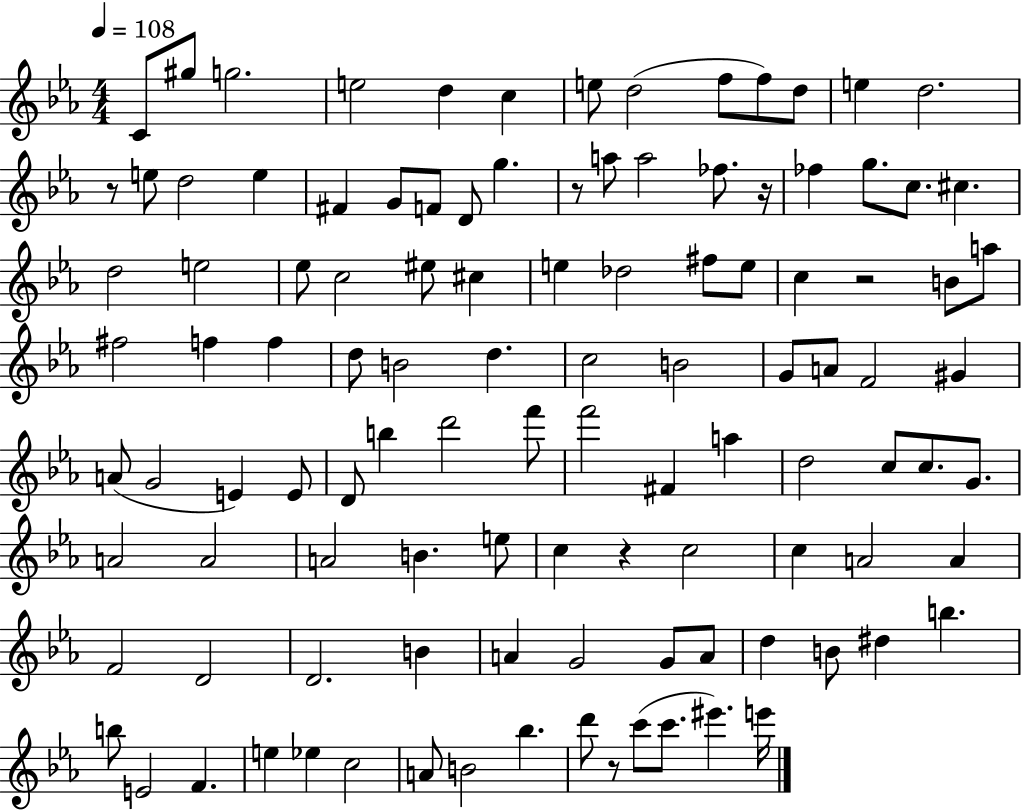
{
  \clef treble
  \numericTimeSignature
  \time 4/4
  \key ees \major
  \tempo 4 = 108
  c'8 gis''8 g''2. | e''2 d''4 c''4 | e''8 d''2( f''8 f''8) d''8 | e''4 d''2. | \break r8 e''8 d''2 e''4 | fis'4 g'8 f'8 d'8 g''4. | r8 a''8 a''2 fes''8. r16 | fes''4 g''8. c''8. cis''4. | \break d''2 e''2 | ees''8 c''2 eis''8 cis''4 | e''4 des''2 fis''8 e''8 | c''4 r2 b'8 a''8 | \break fis''2 f''4 f''4 | d''8 b'2 d''4. | c''2 b'2 | g'8 a'8 f'2 gis'4 | \break a'8( g'2 e'4) e'8 | d'8 b''4 d'''2 f'''8 | f'''2 fis'4 a''4 | d''2 c''8 c''8. g'8. | \break a'2 a'2 | a'2 b'4. e''8 | c''4 r4 c''2 | c''4 a'2 a'4 | \break f'2 d'2 | d'2. b'4 | a'4 g'2 g'8 a'8 | d''4 b'8 dis''4 b''4. | \break b''8 e'2 f'4. | e''4 ees''4 c''2 | a'8 b'2 bes''4. | d'''8 r8 c'''8( c'''8. eis'''4.) e'''16 | \break \bar "|."
}